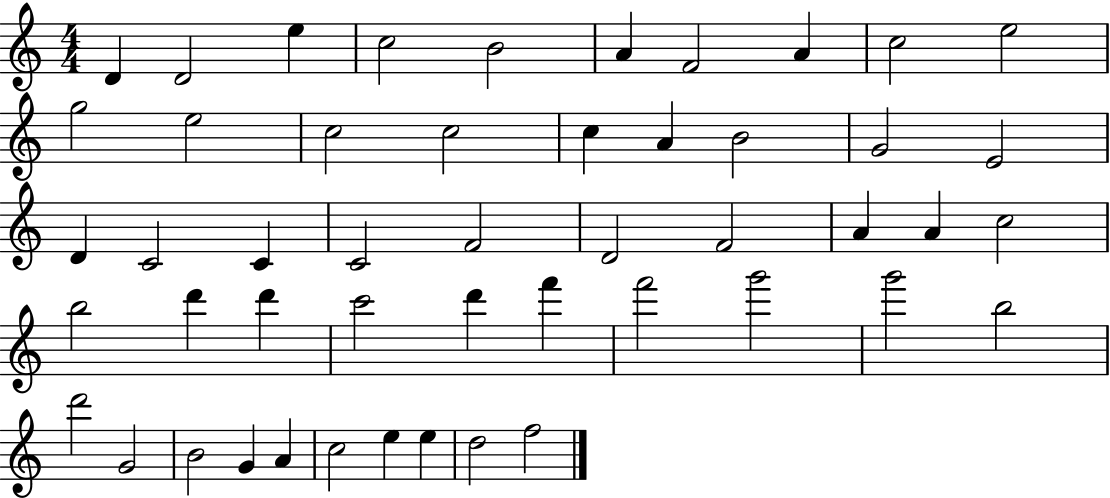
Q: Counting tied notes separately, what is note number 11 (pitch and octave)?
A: G5